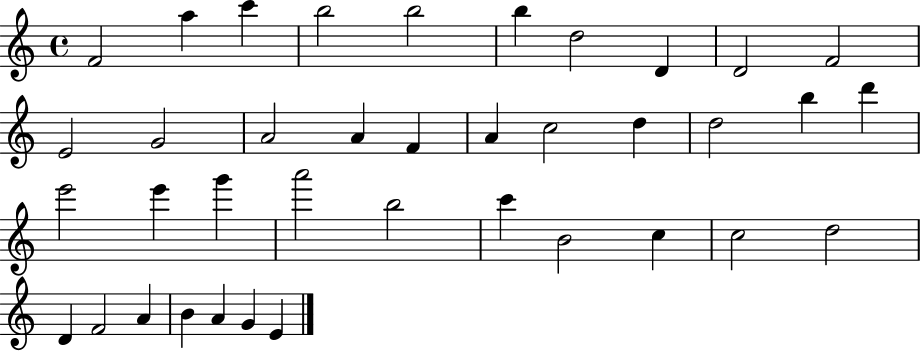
X:1
T:
M:C
L:1/8
K:C
F4 a2 c'2 | b4 b4 | b2 d4 D2 | D4 F4 |
E4 G4 | A4 A2 F2 | A2 c4 d2 | d4 b2 d'2 |
e'4 e'2 g'2 | a'4 b4 | c'2 B4 c2 | c4 d4 |
D2 F4 A2 | B2 A2 G2 E2 |]